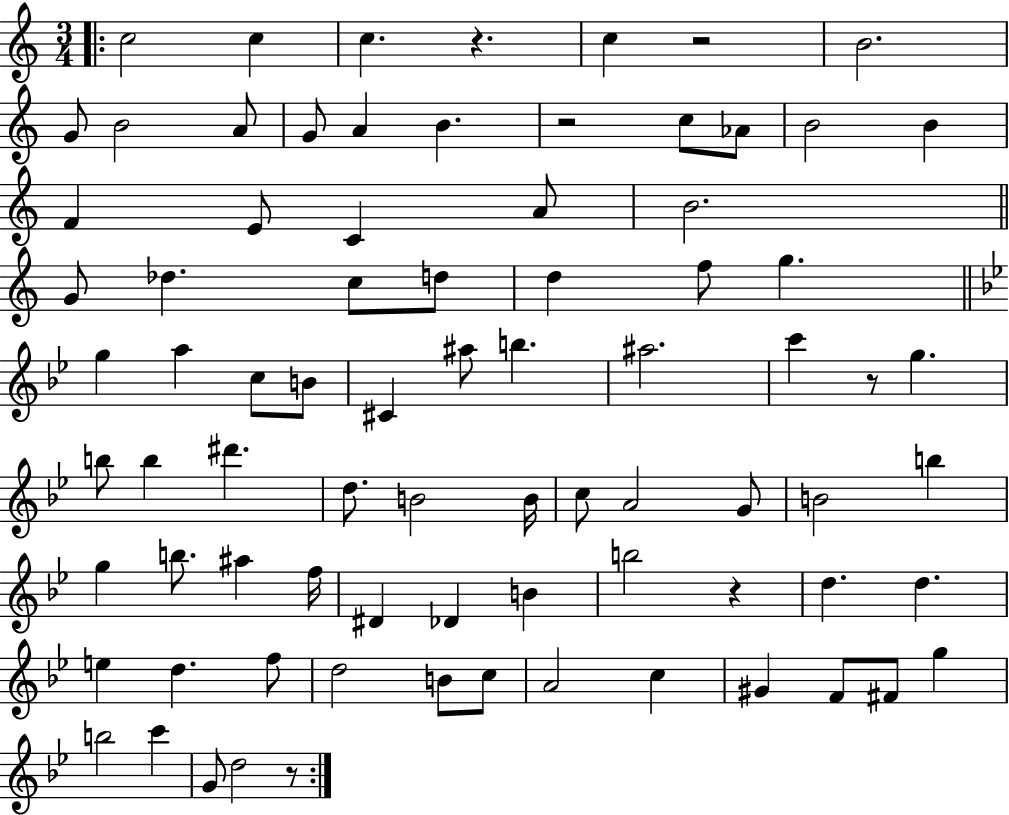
C5/h C5/q C5/q. R/q. C5/q R/h B4/h. G4/e B4/h A4/e G4/e A4/q B4/q. R/h C5/e Ab4/e B4/h B4/q F4/q E4/e C4/q A4/e B4/h. G4/e Db5/q. C5/e D5/e D5/q F5/e G5/q. G5/q A5/q C5/e B4/e C#4/q A#5/e B5/q. A#5/h. C6/q R/e G5/q. B5/e B5/q D#6/q. D5/e. B4/h B4/s C5/e A4/h G4/e B4/h B5/q G5/q B5/e. A#5/q F5/s D#4/q Db4/q B4/q B5/h R/q D5/q. D5/q. E5/q D5/q. F5/e D5/h B4/e C5/e A4/h C5/q G#4/q F4/e F#4/e G5/q B5/h C6/q G4/e D5/h R/e